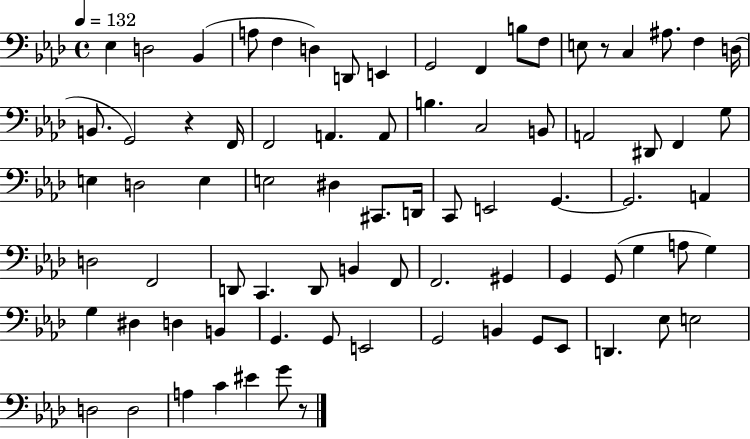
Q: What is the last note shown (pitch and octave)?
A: G4